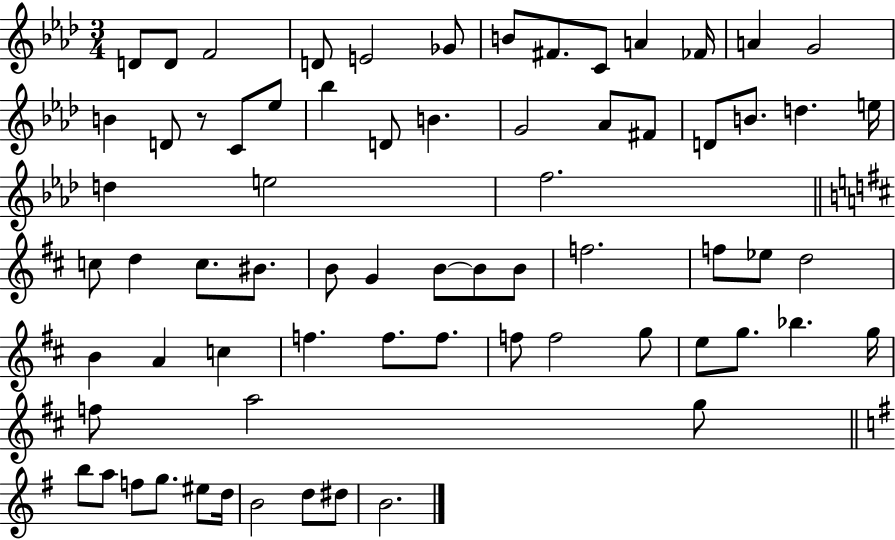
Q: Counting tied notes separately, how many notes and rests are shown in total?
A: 70